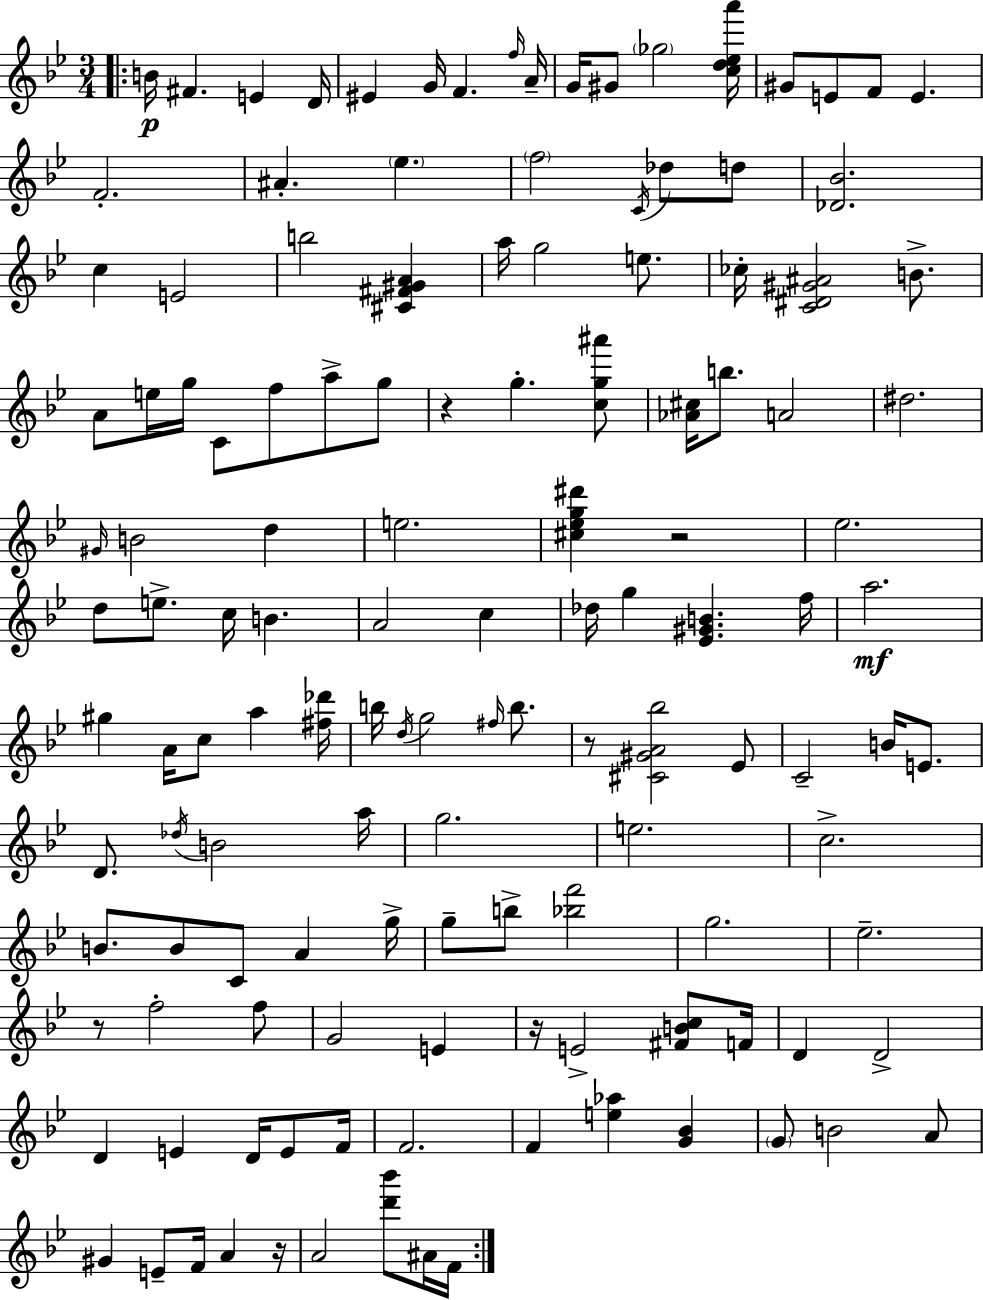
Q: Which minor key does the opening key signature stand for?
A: G minor